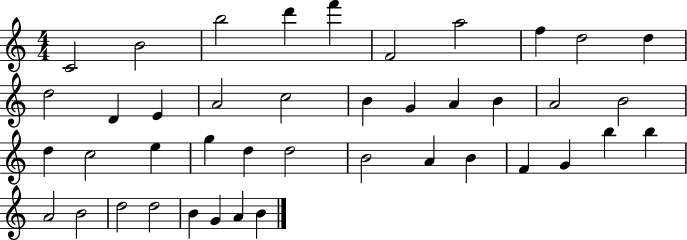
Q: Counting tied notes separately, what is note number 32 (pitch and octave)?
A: G4